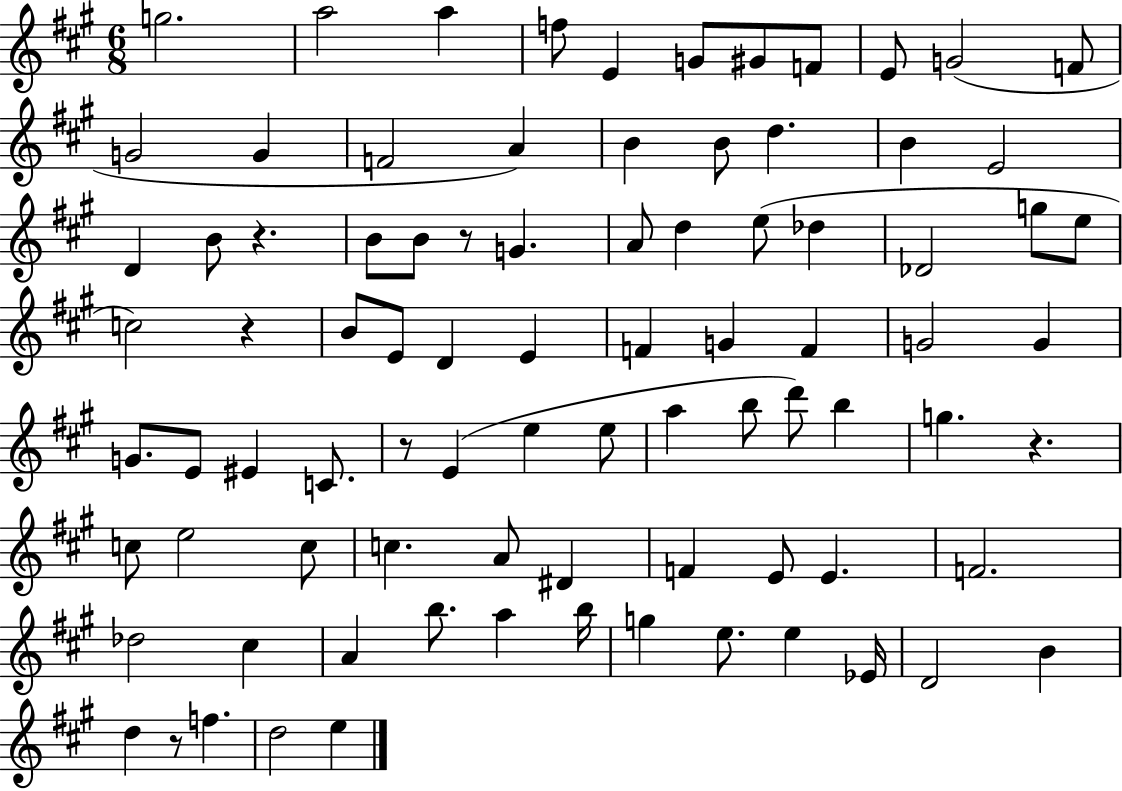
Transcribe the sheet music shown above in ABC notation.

X:1
T:
M:6/8
L:1/8
K:A
=g6 | a4 a2 | =f E2 =G ^G =F | E (=G4 =F |
=G4 =G2 | =F4 A2) | B2 B d3 | B2 E4 |
D2 B z3 | B B z =G3 | A d2 (e _d2 | _D4 =g e |
=c4) z2 | B E D2 E2 | =F2 =G2 =F2 | =G4 =G2 |
=G3/2 E ^E2 =C3/2 | z (E2 e2 e | a2 b d') b2 | =g3 z3 |
=c e4 =c | =c3 A ^D2 | =F2 E E3 | =F6 |
_d4 c2 | A2 b3/2 a2 b/2 | =g2 e3/2 e2 _E/2 | D4 B2 |
d2 z =f3 | d4 e2 |]